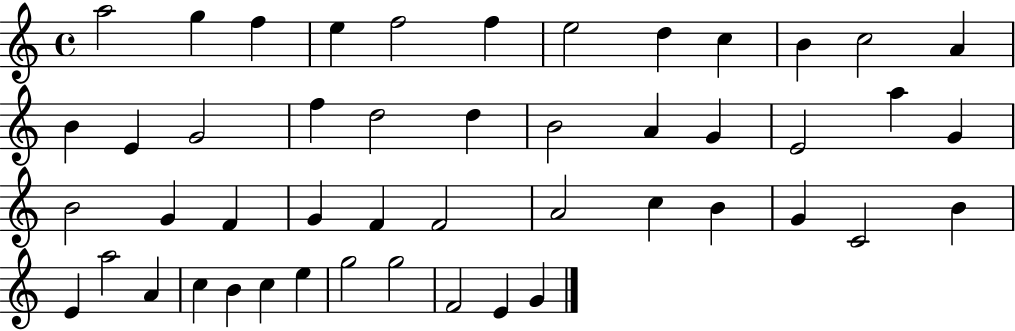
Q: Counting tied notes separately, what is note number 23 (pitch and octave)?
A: A5